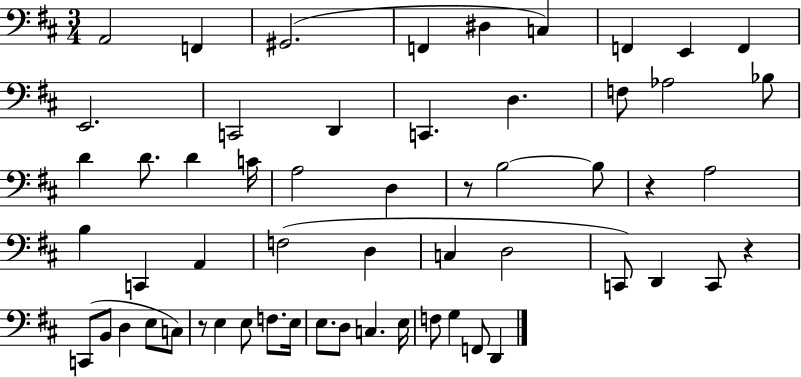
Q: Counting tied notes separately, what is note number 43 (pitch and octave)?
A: E3